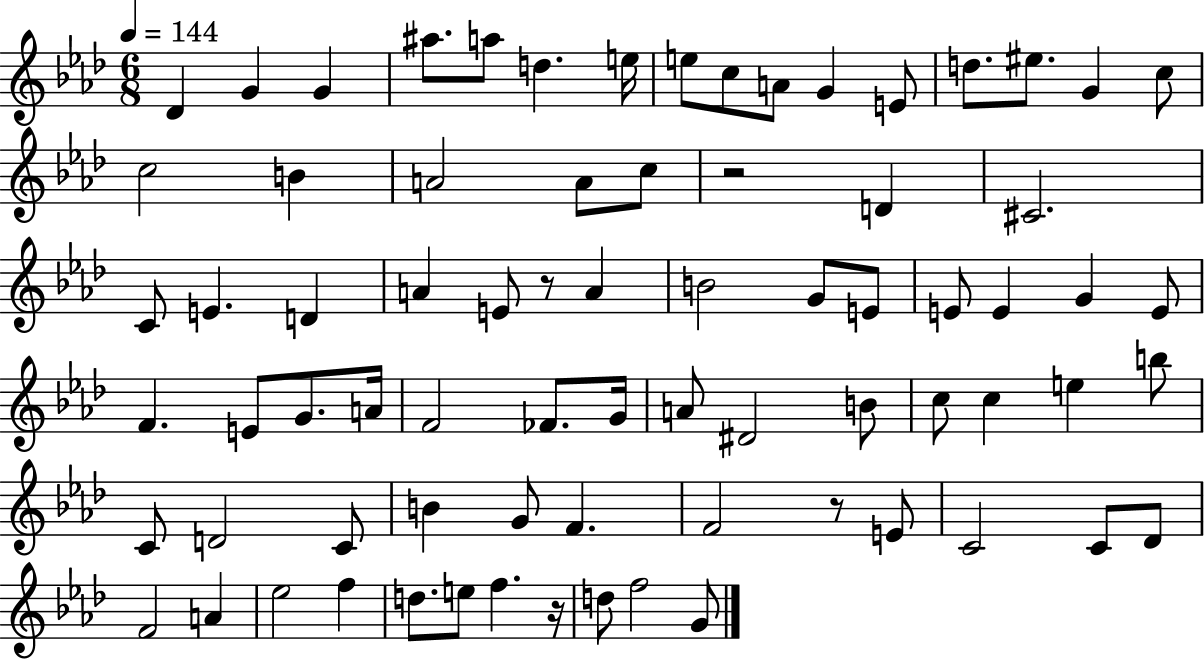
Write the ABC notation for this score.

X:1
T:
M:6/8
L:1/8
Q:1/4=144
K:Ab
D2 G2 G2 | ^a3/2 =a =d3 =e/2 | =e c =A G2 =E | =d3/2 ^e3/2 G2 c |
c4 =B2 | =A4 =A c | z4 =D2 | ^C6 |
C =E3 =D2 | =A2 =E z =A2 | =B4 G =E | =E =E2 G2 =E |
F3 =E G3/2 =A/2 | F4 _F3/2 G/2 | =A ^D4 =B | c c2 =e2 =b |
C =D4 C | =B2 G F3 | F4 z =E | C4 C D |
F4 =A2 | e4 f2 | =d3/2 =e f3 z/2 | =d f4 G |]